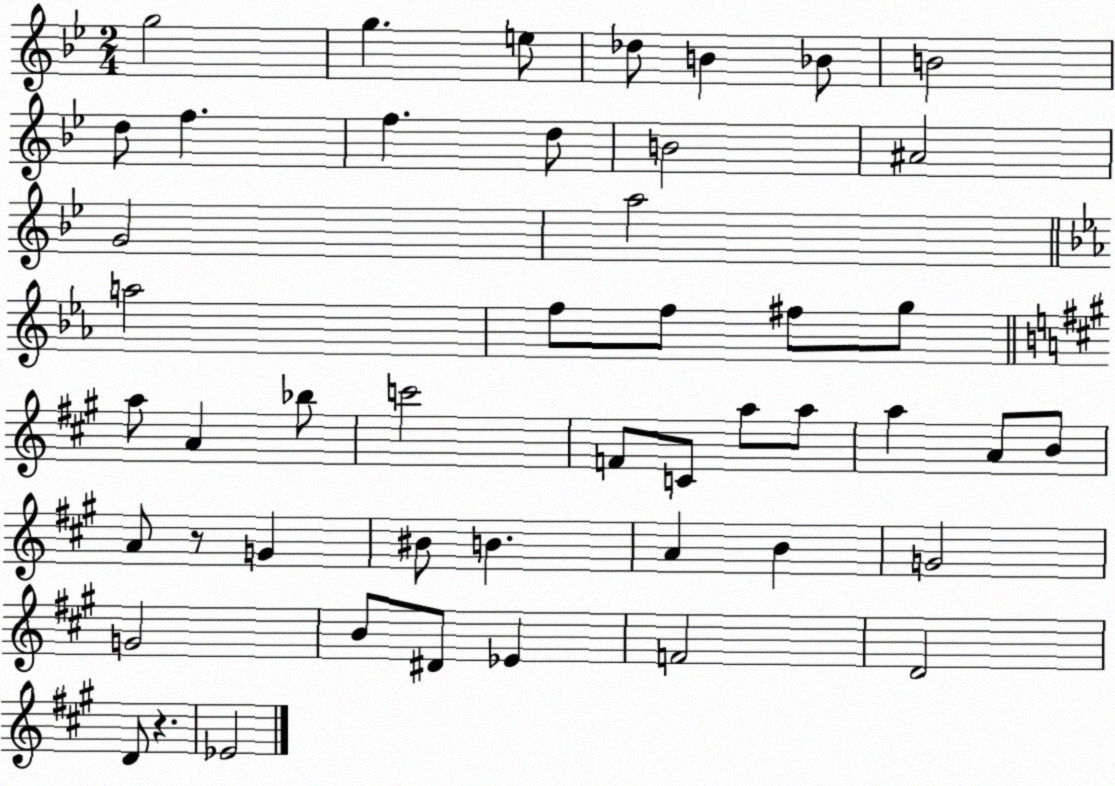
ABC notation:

X:1
T:
M:2/4
L:1/8
K:Bb
g4 | g3 =e | _d =B2 _B | =B4 |
d f3 | f3 d | =B4 | ^A4 |
G4 | a4 ||
K:Eb
=a4 | f f ^f g ||
K:A
a A2 _b | =c'4 | =F =C a a | a2 A B |
A z =G2 | ^B =B3 | A2 B2 | =G4 |
=G4 | B ^D _E2 | =F4 | D4 |
D z3 | _E4 |]